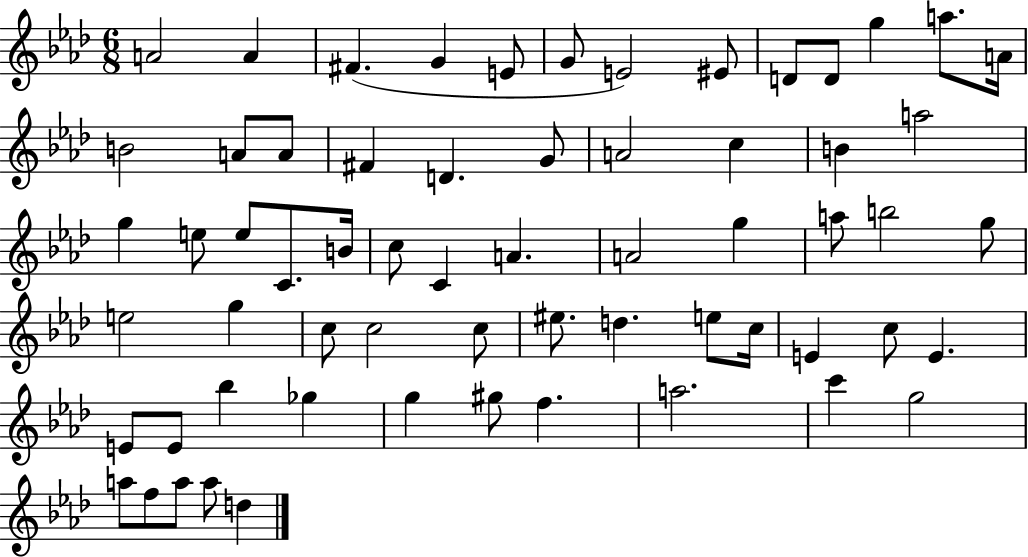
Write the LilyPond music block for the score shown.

{
  \clef treble
  \numericTimeSignature
  \time 6/8
  \key aes \major
  a'2 a'4 | fis'4.( g'4 e'8 | g'8 e'2) eis'8 | d'8 d'8 g''4 a''8. a'16 | \break b'2 a'8 a'8 | fis'4 d'4. g'8 | a'2 c''4 | b'4 a''2 | \break g''4 e''8 e''8 c'8. b'16 | c''8 c'4 a'4. | a'2 g''4 | a''8 b''2 g''8 | \break e''2 g''4 | c''8 c''2 c''8 | eis''8. d''4. e''8 c''16 | e'4 c''8 e'4. | \break e'8 e'8 bes''4 ges''4 | g''4 gis''8 f''4. | a''2. | c'''4 g''2 | \break a''8 f''8 a''8 a''8 d''4 | \bar "|."
}